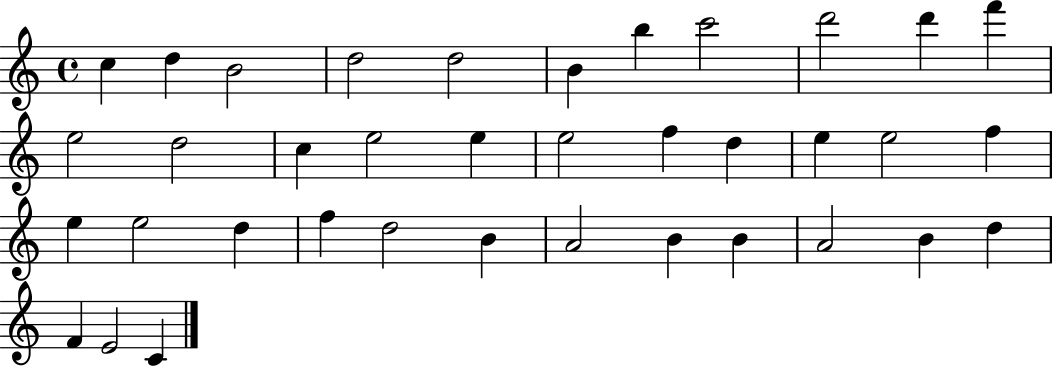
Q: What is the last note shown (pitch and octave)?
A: C4